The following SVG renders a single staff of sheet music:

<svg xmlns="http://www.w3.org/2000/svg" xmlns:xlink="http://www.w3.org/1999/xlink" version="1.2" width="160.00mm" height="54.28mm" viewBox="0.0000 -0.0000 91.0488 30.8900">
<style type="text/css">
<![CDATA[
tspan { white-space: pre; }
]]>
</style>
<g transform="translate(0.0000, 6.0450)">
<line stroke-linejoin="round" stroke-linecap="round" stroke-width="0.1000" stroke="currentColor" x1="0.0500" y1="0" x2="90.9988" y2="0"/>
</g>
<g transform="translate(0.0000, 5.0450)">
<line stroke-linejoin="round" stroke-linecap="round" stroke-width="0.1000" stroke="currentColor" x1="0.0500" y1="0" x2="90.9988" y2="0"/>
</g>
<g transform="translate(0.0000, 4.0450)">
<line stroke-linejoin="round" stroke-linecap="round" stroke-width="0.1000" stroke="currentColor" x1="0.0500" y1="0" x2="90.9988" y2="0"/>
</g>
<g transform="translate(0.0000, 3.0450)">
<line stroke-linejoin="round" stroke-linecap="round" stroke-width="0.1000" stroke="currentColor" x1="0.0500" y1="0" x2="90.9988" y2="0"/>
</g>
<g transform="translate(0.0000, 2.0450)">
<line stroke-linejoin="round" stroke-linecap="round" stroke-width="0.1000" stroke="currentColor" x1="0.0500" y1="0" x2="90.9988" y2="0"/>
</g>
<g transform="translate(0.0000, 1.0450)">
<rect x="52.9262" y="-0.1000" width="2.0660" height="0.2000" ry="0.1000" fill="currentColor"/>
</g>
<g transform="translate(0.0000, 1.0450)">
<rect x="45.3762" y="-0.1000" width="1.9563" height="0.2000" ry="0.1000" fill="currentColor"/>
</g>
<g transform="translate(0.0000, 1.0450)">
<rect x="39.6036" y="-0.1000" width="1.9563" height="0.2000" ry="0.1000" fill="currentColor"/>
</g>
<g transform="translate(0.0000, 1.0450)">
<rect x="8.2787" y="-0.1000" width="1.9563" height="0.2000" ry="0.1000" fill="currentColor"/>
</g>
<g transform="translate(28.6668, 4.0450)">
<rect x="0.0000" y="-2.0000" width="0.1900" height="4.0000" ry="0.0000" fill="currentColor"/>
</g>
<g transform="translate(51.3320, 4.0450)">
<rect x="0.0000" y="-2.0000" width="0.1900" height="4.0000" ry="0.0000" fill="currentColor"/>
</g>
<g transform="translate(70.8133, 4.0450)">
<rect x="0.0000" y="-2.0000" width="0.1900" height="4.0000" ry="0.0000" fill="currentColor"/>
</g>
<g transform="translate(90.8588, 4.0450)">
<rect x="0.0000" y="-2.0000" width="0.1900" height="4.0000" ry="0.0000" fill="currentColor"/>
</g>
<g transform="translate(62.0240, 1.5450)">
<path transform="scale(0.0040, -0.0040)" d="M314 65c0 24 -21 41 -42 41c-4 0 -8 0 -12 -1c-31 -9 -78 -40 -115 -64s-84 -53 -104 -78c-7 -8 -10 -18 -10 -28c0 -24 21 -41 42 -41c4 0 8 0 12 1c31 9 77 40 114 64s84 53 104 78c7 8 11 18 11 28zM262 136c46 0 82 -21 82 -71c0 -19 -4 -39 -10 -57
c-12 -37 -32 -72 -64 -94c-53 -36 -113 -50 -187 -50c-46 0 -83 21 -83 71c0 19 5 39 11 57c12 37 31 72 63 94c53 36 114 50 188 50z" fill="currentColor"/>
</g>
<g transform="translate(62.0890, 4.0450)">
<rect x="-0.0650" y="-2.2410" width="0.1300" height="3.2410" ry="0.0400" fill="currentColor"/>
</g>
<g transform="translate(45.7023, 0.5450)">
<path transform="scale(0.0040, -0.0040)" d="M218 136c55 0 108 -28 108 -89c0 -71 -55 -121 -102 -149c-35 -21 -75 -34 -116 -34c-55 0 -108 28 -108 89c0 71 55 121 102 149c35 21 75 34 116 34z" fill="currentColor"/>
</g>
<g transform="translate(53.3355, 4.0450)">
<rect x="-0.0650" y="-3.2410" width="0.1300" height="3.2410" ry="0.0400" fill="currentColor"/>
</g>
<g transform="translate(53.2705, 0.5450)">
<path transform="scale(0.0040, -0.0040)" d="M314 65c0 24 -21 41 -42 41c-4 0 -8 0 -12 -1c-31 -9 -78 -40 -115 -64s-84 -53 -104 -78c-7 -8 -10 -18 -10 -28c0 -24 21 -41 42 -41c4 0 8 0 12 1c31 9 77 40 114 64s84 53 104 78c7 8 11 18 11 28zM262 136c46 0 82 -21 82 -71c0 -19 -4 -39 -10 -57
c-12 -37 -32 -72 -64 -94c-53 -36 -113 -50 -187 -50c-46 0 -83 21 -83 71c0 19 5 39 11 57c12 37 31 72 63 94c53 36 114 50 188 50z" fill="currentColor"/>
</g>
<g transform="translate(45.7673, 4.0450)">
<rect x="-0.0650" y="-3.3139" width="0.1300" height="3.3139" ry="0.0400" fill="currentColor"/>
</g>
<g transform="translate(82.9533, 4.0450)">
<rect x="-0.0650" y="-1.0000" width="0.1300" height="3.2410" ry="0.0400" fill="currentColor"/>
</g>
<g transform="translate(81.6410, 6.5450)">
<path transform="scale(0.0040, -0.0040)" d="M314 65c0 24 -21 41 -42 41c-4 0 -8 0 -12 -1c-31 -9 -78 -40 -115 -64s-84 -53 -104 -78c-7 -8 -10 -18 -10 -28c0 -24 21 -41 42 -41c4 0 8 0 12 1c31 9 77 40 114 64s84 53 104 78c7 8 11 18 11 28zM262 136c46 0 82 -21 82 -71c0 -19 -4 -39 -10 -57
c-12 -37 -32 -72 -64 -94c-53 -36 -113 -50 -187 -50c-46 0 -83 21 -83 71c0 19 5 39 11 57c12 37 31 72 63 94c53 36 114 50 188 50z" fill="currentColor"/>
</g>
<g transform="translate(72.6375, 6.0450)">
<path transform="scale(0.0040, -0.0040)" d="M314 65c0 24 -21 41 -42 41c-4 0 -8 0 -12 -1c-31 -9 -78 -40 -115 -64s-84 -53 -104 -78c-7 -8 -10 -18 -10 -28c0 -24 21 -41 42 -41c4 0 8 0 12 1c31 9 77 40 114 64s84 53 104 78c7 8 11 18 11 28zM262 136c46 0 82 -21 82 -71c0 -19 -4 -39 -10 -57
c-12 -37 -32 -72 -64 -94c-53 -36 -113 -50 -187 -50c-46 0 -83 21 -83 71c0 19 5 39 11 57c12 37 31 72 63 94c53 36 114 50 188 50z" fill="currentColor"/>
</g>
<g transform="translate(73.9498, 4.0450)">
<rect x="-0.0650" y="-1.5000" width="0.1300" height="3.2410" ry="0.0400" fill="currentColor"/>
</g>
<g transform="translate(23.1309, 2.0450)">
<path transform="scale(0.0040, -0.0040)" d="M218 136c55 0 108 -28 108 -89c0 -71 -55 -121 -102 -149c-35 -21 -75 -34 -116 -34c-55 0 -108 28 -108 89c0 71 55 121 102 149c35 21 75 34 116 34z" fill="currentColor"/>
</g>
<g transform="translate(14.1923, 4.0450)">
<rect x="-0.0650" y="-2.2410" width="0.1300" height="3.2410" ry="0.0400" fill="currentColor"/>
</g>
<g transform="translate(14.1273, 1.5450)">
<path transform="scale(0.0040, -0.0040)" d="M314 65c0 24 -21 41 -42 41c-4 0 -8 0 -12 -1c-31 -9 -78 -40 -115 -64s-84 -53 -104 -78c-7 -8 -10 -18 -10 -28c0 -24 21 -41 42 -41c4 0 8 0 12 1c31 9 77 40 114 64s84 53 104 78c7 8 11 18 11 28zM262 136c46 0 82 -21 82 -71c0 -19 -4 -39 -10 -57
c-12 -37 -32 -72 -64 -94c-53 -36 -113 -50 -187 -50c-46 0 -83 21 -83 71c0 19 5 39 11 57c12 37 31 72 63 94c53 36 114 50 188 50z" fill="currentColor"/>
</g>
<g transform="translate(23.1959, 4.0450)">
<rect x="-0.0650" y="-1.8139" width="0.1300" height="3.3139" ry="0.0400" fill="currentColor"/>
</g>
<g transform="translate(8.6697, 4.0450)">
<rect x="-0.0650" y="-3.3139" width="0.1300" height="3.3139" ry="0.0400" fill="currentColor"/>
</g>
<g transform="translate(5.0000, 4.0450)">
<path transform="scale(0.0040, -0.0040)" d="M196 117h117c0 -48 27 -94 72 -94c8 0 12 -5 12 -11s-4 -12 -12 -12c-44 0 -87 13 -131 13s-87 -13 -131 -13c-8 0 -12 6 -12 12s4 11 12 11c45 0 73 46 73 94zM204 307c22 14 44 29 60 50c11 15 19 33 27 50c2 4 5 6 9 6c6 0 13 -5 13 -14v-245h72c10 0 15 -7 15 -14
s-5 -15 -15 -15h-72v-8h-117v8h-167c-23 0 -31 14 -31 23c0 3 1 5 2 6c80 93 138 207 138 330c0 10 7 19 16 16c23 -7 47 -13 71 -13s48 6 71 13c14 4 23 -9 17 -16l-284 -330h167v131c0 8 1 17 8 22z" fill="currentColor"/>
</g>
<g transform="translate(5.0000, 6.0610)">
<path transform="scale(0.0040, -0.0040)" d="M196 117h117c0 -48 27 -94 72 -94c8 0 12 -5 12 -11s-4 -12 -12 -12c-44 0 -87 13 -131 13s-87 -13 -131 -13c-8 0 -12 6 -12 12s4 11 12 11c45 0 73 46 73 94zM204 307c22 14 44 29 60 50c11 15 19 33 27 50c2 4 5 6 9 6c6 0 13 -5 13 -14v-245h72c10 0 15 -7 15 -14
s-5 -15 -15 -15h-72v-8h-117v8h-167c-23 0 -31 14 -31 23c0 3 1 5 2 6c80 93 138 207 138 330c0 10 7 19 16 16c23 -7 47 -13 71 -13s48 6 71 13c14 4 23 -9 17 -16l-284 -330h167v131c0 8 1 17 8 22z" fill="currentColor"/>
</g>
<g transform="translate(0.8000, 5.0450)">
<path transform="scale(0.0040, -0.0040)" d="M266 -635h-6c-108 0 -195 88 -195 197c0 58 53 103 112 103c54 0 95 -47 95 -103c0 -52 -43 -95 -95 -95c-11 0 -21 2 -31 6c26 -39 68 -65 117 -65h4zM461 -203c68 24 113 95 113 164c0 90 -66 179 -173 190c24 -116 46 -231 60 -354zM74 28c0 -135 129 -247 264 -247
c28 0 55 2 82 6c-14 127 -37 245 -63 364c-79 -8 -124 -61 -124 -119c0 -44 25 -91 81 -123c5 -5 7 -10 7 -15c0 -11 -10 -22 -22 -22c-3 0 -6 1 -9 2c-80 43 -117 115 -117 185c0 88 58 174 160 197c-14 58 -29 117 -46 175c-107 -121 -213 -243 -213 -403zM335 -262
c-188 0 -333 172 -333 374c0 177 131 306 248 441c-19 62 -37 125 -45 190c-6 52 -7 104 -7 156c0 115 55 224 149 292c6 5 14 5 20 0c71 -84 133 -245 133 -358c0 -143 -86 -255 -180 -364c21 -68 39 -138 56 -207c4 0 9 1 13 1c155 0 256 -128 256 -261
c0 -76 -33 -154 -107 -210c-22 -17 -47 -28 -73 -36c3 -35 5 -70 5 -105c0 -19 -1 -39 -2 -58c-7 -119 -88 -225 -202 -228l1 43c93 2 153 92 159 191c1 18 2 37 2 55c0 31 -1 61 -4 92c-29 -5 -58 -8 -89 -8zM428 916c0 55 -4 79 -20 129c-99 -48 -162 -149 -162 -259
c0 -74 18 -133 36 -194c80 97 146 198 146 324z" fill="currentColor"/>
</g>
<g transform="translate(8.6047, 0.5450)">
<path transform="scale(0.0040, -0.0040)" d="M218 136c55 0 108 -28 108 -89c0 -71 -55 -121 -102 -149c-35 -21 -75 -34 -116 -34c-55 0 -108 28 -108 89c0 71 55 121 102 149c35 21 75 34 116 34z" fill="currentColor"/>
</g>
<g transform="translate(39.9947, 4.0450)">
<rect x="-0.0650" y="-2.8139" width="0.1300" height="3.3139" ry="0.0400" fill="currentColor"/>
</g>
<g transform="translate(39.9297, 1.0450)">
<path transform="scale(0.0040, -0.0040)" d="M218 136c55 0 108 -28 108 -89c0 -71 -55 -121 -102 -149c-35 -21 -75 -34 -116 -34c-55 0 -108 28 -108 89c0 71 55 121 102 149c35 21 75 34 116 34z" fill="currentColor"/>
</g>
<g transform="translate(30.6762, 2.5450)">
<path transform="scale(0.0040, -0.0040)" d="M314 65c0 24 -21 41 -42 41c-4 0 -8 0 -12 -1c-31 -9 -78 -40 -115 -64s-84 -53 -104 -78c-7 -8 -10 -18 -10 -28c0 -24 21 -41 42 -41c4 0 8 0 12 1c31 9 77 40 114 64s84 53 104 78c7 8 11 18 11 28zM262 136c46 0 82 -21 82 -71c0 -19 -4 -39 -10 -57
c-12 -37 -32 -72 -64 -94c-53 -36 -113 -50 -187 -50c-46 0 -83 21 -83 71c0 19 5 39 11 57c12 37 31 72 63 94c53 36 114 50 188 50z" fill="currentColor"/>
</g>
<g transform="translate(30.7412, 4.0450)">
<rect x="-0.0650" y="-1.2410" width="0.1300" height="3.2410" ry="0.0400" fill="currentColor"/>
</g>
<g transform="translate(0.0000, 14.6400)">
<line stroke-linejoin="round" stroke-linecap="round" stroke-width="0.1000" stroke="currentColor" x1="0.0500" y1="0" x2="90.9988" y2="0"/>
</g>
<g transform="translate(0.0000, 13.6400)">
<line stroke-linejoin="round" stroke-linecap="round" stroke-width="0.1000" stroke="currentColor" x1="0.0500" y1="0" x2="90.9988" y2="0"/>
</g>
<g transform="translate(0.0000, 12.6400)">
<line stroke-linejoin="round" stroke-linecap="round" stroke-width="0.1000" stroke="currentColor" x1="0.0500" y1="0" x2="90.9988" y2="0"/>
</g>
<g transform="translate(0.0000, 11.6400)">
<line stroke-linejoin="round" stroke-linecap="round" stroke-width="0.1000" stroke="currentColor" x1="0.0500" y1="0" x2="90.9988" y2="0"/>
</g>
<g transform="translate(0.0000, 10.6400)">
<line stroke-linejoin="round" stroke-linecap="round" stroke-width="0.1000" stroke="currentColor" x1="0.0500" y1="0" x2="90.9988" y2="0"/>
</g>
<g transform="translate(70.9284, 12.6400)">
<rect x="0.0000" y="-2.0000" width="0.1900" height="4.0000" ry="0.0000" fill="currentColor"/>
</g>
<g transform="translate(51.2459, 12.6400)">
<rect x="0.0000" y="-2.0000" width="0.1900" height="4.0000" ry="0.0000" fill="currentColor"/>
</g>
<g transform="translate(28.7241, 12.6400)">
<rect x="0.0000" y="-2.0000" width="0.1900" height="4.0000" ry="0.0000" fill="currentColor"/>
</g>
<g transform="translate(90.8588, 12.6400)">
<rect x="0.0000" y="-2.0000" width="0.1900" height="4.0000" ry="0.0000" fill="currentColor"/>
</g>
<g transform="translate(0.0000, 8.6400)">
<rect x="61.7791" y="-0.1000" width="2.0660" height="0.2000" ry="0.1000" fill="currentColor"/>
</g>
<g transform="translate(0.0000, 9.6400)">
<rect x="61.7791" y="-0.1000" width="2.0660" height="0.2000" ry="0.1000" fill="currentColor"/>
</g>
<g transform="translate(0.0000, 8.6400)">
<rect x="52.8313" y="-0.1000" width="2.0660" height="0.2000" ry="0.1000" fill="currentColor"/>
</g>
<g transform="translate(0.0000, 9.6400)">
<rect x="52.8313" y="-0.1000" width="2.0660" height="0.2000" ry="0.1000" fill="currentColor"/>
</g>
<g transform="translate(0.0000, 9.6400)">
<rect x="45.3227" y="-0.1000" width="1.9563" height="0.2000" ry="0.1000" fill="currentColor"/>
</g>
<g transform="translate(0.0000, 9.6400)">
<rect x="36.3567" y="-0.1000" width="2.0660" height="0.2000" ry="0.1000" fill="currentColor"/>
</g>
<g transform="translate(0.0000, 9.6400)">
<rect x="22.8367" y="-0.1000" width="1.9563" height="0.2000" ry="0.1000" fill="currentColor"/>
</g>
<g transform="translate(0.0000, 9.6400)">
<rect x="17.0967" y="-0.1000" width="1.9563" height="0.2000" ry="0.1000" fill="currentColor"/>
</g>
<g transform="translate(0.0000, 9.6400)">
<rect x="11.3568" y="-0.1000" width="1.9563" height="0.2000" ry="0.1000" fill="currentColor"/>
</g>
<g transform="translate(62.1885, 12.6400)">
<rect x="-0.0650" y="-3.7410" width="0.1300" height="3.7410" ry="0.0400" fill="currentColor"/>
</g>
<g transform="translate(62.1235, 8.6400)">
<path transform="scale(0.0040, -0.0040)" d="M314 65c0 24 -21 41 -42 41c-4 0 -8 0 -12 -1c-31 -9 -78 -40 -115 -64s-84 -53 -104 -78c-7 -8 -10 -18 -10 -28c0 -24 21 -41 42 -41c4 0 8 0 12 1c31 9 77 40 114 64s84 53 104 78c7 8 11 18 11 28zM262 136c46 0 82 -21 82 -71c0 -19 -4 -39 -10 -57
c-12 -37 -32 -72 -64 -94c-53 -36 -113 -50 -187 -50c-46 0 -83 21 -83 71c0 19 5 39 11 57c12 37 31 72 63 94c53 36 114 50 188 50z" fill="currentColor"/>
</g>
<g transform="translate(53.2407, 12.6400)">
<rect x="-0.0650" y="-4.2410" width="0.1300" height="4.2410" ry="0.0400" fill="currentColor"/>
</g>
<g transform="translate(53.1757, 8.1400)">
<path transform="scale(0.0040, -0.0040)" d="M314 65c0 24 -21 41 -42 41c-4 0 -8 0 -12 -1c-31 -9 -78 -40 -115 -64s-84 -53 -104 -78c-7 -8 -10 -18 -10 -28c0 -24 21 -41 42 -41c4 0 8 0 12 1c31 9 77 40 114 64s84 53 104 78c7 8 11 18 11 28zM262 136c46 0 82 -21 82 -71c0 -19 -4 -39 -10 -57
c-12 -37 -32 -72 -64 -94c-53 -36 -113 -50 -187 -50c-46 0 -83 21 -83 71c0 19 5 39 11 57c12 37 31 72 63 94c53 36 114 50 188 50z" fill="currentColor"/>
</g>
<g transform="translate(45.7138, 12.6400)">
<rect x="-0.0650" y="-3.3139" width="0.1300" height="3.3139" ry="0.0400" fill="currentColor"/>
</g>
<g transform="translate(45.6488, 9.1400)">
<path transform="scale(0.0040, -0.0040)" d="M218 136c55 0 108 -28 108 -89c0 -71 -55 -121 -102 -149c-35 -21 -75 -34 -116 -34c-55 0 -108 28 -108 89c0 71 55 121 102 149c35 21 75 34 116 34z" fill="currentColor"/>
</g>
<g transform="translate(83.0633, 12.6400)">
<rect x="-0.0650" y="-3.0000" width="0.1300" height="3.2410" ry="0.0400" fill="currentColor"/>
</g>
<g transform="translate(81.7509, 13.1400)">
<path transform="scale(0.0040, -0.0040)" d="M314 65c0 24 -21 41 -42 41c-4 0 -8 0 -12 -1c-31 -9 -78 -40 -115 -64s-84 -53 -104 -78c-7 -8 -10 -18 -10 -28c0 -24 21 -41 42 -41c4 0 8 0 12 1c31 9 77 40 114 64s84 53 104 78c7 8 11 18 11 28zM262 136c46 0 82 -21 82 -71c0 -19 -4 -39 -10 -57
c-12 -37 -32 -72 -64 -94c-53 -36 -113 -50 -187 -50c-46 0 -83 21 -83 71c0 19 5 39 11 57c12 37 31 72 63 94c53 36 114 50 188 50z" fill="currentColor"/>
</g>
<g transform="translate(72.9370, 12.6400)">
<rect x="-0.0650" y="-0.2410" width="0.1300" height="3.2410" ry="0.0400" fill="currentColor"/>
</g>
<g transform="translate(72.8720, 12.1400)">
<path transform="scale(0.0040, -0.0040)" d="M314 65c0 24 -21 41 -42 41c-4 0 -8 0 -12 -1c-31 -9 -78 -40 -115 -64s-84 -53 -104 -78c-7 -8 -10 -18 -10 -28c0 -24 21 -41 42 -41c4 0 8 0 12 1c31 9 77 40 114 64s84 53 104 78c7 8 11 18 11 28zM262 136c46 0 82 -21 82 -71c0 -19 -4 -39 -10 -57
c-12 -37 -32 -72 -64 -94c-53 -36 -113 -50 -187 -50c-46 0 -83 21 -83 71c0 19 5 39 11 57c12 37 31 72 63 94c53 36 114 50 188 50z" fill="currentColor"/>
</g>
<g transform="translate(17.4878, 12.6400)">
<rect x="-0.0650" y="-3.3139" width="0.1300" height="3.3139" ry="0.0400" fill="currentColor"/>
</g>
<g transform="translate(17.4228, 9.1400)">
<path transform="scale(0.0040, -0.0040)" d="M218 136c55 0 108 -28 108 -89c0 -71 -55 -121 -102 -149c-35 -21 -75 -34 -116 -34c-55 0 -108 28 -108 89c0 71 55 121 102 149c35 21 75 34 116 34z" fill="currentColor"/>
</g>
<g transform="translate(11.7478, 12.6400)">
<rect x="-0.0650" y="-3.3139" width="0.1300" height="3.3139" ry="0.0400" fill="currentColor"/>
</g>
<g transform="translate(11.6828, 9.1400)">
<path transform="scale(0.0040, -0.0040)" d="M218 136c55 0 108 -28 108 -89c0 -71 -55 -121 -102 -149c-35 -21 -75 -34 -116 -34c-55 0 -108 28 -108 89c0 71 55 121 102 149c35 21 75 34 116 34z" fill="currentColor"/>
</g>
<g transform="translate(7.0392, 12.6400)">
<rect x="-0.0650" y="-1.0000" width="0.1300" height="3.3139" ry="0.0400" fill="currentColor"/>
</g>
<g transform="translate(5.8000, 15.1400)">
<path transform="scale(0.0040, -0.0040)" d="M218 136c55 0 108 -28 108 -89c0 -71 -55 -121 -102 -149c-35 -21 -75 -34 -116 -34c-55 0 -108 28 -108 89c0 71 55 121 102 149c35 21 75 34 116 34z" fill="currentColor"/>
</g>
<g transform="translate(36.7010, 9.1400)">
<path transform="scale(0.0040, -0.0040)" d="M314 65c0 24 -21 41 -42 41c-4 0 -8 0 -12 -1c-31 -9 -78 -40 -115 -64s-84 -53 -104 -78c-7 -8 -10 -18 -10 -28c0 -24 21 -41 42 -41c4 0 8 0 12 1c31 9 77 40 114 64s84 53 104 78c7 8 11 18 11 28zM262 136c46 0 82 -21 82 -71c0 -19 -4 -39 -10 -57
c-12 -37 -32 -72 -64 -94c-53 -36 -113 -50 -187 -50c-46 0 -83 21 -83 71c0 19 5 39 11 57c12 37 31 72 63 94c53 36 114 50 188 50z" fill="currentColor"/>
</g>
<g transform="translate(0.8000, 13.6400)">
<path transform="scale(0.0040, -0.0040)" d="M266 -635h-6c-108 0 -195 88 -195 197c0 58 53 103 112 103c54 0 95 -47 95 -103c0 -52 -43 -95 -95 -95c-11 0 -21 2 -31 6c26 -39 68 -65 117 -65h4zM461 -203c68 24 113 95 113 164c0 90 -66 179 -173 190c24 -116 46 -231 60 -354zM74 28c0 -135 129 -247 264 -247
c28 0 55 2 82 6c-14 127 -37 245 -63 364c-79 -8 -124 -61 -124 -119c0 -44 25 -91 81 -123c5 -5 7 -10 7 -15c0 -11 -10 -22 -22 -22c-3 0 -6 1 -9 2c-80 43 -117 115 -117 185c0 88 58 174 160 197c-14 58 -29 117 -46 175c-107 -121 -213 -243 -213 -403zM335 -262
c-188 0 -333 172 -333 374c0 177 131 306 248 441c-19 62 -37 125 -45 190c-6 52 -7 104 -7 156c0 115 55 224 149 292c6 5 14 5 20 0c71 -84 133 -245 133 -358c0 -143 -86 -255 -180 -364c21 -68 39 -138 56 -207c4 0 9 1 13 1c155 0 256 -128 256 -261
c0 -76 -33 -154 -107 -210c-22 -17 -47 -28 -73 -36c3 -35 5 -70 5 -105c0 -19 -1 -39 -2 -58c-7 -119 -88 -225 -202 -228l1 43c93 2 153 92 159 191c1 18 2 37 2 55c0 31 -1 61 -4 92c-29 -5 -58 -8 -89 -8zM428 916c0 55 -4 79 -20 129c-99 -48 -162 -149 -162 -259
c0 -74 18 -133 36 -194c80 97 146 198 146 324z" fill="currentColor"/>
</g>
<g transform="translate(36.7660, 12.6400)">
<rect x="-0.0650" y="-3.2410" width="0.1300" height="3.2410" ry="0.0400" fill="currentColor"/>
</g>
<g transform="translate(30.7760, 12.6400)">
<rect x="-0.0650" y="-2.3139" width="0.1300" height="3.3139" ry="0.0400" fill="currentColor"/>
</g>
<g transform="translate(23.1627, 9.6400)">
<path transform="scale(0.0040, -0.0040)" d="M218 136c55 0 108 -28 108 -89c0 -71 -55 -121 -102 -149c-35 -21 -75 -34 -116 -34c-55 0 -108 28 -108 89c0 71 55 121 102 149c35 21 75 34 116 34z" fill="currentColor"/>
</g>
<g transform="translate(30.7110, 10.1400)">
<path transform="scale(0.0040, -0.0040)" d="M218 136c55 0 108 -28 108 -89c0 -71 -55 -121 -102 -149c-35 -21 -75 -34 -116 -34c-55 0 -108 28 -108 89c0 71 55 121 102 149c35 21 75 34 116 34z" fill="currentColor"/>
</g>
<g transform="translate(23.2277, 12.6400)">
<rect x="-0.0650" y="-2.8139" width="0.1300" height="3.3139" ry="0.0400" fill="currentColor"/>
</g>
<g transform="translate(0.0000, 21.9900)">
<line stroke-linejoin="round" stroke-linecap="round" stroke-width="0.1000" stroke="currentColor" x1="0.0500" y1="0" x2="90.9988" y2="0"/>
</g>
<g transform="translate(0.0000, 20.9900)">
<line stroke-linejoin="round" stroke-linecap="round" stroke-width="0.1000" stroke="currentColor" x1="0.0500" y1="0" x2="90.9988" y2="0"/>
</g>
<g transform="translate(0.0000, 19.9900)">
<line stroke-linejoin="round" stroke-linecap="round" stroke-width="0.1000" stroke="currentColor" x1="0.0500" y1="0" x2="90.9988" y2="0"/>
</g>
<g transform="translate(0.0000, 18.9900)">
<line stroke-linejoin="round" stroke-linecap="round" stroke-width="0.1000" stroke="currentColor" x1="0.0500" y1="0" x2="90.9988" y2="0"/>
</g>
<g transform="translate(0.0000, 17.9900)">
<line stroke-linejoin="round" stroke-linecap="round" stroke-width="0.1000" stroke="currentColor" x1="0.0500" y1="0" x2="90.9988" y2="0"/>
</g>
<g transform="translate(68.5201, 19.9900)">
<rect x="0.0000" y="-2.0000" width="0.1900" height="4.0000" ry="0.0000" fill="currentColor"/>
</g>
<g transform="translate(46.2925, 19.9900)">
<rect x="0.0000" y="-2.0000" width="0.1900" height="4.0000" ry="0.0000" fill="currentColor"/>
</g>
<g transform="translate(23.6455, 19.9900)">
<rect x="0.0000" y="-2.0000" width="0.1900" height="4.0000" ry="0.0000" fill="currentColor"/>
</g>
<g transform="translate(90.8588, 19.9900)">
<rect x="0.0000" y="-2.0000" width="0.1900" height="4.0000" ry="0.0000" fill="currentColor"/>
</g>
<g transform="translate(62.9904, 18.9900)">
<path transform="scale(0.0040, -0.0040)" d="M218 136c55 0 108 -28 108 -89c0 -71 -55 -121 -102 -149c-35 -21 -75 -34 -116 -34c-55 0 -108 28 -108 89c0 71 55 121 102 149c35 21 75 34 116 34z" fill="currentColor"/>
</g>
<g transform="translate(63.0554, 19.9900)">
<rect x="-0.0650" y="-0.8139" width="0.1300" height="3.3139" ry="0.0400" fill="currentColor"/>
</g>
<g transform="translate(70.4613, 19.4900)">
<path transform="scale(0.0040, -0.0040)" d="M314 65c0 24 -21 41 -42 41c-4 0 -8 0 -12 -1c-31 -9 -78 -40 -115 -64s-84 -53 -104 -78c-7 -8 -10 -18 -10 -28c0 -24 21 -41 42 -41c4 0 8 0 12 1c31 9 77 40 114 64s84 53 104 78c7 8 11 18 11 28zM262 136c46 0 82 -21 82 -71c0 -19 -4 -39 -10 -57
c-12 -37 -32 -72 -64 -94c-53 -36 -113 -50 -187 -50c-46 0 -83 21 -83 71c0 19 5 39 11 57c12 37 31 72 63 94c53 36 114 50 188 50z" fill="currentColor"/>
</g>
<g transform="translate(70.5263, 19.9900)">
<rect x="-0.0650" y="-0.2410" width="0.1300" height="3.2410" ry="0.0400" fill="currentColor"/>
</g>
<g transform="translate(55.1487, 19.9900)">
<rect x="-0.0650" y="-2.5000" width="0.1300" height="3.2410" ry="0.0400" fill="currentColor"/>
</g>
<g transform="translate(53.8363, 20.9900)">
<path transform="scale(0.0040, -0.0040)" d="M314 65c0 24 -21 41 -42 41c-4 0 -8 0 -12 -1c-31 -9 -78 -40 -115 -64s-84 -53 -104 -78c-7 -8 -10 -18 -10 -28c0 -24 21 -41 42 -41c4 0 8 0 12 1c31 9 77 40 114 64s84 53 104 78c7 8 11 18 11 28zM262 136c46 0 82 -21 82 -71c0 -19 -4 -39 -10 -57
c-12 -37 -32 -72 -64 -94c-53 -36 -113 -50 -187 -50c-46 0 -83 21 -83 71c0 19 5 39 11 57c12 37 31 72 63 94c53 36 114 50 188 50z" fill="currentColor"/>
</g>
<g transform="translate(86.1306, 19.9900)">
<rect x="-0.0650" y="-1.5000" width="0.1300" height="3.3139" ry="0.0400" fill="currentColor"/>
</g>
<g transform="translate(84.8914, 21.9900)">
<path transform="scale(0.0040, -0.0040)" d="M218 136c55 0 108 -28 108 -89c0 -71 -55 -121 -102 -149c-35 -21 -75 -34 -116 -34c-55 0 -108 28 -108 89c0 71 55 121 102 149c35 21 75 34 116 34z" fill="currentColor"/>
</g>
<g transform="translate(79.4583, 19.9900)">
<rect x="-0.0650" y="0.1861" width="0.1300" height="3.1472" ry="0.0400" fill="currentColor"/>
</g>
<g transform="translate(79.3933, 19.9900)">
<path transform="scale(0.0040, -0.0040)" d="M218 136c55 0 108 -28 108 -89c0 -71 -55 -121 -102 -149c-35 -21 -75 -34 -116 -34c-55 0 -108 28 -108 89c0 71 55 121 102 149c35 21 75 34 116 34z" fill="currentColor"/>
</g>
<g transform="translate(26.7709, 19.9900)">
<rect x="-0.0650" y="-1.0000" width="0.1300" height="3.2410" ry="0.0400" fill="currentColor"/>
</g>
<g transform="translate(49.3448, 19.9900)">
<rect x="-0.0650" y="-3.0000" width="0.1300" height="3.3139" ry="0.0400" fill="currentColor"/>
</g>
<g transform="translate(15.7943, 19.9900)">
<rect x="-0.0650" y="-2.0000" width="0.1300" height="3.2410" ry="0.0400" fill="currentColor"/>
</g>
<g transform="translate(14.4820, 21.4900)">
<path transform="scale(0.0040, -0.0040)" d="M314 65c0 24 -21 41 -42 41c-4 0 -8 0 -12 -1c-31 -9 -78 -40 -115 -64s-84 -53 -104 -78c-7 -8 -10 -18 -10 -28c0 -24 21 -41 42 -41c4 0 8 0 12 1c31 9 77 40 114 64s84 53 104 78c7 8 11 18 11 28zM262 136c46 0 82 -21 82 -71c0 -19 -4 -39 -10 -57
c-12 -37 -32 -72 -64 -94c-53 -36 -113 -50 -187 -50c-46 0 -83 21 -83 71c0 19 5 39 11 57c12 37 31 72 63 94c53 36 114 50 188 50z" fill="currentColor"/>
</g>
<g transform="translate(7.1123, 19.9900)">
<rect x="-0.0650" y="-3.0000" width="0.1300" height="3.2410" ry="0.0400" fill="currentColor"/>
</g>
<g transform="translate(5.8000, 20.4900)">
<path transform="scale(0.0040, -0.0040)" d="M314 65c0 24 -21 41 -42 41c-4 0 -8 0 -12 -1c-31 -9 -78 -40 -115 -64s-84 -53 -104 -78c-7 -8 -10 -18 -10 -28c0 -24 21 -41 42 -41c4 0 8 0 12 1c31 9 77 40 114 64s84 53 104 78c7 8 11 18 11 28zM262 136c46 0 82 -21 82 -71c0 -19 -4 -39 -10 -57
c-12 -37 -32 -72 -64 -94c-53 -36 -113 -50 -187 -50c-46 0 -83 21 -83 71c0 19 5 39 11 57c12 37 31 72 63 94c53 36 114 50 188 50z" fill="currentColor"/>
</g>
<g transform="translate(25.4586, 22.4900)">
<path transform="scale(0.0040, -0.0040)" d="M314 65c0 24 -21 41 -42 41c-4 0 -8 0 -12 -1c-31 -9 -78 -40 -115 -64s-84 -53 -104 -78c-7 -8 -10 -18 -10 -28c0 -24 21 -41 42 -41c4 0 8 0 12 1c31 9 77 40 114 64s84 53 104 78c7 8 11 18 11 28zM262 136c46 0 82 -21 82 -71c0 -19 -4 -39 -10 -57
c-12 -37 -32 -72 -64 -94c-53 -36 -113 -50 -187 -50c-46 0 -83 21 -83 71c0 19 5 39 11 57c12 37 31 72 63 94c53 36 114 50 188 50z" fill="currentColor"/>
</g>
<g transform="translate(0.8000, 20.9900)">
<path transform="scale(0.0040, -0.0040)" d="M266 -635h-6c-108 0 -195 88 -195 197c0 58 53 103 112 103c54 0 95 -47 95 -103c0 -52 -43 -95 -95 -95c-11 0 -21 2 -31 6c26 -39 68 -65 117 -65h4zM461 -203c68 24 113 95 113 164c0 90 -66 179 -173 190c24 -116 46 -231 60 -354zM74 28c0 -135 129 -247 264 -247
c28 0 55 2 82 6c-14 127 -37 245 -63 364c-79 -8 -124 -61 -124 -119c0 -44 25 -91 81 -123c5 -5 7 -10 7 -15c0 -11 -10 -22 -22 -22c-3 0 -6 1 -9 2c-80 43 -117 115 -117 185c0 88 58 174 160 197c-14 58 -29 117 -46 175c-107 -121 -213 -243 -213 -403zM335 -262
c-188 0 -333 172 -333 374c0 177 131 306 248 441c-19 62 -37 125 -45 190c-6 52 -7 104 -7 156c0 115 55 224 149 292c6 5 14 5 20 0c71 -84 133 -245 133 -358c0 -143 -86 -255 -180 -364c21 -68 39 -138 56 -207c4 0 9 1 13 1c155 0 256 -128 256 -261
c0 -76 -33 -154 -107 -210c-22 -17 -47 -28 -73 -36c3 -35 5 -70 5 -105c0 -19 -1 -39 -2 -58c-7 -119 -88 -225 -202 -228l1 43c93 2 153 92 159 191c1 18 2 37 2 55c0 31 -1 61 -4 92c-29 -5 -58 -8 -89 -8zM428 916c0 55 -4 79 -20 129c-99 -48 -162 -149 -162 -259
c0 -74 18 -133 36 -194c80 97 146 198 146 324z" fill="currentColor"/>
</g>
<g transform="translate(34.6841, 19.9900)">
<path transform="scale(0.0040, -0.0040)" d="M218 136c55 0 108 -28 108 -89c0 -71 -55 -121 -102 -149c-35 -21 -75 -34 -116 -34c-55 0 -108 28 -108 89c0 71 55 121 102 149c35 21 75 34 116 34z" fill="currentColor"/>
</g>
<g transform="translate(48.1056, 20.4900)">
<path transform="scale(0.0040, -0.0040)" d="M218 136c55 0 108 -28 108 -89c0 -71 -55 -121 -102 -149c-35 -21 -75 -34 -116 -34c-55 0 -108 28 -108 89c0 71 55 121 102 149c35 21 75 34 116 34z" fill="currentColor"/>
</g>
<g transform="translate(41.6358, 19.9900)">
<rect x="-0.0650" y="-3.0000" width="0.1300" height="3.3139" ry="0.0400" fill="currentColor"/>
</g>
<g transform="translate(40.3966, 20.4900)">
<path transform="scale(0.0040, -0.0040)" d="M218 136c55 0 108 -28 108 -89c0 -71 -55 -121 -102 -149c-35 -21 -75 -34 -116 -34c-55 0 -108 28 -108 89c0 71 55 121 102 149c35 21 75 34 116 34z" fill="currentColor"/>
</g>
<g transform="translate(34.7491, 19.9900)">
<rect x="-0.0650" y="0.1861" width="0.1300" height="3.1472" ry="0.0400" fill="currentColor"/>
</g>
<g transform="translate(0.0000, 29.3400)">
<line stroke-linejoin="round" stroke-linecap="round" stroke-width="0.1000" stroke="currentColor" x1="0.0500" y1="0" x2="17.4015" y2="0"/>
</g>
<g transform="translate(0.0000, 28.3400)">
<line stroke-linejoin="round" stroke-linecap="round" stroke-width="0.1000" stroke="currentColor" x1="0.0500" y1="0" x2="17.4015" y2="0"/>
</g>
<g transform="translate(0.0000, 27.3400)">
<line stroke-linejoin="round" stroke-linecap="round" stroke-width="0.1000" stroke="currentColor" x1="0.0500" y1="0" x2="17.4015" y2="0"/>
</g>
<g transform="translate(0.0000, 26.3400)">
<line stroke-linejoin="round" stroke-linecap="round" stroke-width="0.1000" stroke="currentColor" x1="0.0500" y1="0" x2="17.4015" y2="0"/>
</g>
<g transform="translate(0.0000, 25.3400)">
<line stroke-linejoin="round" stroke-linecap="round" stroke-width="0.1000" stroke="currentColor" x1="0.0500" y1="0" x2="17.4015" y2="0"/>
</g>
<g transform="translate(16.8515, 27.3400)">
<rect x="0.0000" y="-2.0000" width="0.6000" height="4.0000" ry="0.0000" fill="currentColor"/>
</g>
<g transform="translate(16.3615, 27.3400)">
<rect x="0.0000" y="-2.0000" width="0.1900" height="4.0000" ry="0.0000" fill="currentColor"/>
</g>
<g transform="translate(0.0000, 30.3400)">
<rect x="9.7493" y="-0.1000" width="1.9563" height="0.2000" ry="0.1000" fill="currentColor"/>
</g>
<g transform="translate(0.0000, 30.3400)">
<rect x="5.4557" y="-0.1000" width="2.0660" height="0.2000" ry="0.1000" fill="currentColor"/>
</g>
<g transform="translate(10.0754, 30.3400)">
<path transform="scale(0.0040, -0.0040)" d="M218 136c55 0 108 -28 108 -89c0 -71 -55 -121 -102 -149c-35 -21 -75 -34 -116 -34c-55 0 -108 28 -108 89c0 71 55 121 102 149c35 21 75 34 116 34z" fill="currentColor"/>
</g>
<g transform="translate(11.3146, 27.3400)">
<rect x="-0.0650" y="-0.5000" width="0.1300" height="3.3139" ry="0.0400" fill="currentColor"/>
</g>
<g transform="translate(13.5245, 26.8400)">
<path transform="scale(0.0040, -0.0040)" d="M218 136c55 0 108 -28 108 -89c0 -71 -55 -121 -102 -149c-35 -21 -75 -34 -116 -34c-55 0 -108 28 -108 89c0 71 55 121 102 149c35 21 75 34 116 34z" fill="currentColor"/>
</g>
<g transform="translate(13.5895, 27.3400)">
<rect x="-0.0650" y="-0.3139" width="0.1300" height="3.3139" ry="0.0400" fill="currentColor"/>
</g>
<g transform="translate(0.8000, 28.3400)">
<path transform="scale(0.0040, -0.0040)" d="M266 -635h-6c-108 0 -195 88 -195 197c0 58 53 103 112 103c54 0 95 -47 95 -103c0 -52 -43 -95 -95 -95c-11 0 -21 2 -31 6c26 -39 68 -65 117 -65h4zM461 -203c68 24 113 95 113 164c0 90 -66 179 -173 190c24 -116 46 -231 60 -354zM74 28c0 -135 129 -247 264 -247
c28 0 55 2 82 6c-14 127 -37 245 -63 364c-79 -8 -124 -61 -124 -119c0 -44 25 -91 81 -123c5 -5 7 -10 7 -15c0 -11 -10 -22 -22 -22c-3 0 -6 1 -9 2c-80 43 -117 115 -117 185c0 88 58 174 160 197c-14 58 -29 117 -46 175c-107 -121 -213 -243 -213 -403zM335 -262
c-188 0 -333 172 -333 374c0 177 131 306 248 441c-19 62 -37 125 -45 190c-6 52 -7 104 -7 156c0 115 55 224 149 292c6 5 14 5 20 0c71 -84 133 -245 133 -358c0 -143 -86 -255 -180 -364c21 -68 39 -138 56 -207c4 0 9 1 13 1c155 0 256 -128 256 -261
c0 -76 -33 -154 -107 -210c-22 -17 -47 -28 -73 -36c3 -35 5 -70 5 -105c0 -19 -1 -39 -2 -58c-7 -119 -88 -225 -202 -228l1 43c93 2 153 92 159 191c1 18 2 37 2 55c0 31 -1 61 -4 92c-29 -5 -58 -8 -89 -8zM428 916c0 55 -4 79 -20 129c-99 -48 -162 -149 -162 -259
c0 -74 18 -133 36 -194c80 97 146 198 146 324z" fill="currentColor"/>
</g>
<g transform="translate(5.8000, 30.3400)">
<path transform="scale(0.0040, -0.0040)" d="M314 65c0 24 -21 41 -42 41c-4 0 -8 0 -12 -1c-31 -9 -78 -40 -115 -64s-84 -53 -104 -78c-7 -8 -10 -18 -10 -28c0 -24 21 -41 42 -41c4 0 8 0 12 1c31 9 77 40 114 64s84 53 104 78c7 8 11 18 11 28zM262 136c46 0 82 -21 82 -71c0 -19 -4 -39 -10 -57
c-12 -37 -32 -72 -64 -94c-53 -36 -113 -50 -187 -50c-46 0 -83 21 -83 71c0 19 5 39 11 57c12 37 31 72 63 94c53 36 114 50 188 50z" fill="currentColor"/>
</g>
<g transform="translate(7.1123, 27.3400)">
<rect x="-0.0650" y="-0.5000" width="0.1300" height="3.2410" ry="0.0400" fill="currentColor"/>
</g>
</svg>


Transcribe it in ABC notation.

X:1
T:
M:4/4
L:1/8
K:C
b2 g4 f2 | e4 a2 b2 | b4 g4 | E4 D4 |
D2 b2 b2 a2 | g2 b4 b2 | d'4 c'4 | c4 A4 |
A4 F4 | D4 B2 A2 | A2 G4 d2 | c4 B2 E2 |
C4 C2 c2 |]